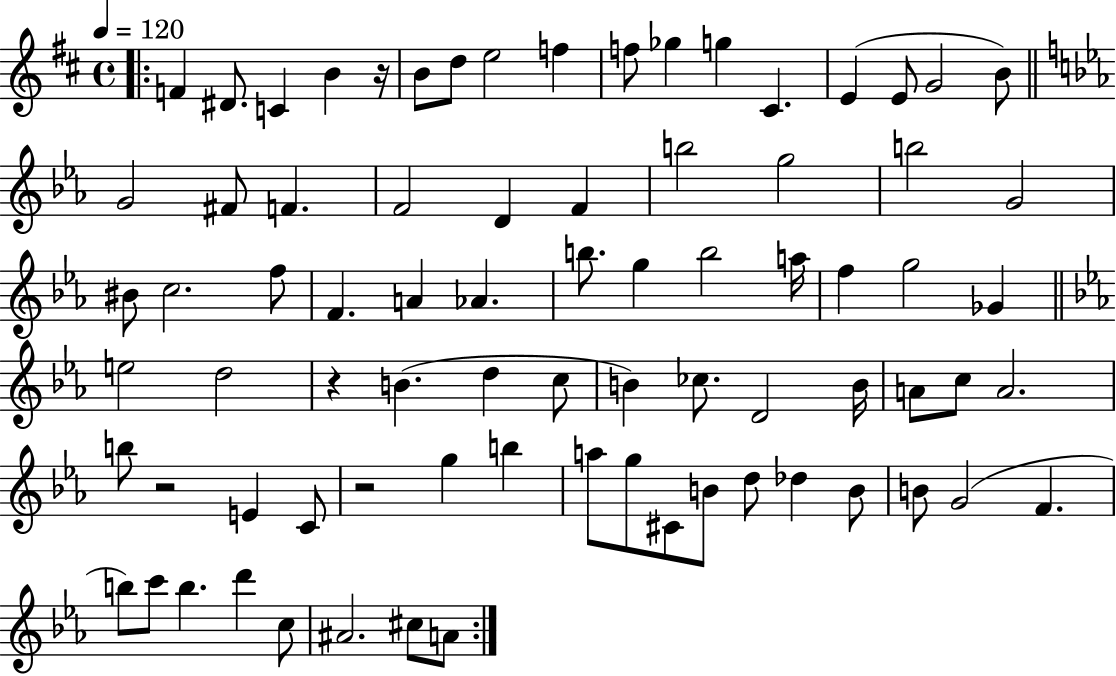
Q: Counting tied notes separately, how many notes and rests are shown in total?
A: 78